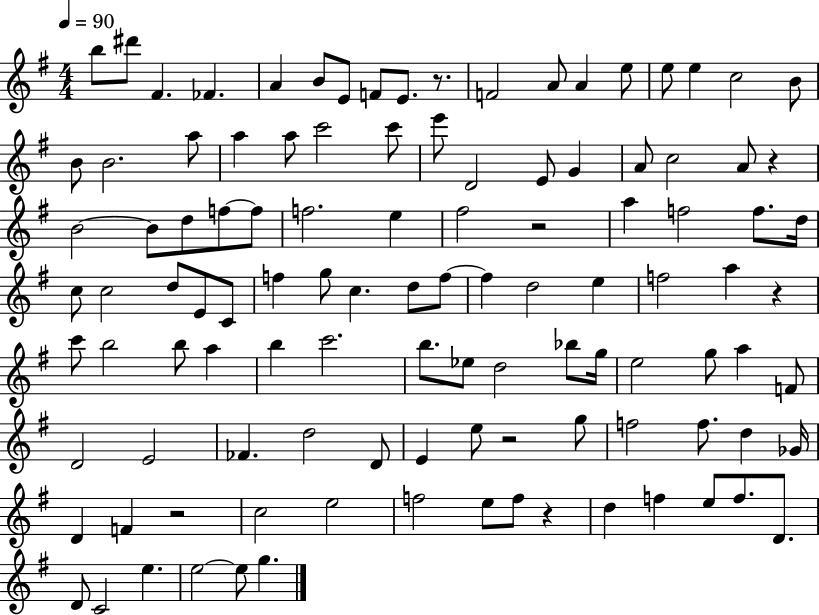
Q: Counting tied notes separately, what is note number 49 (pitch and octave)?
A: F5